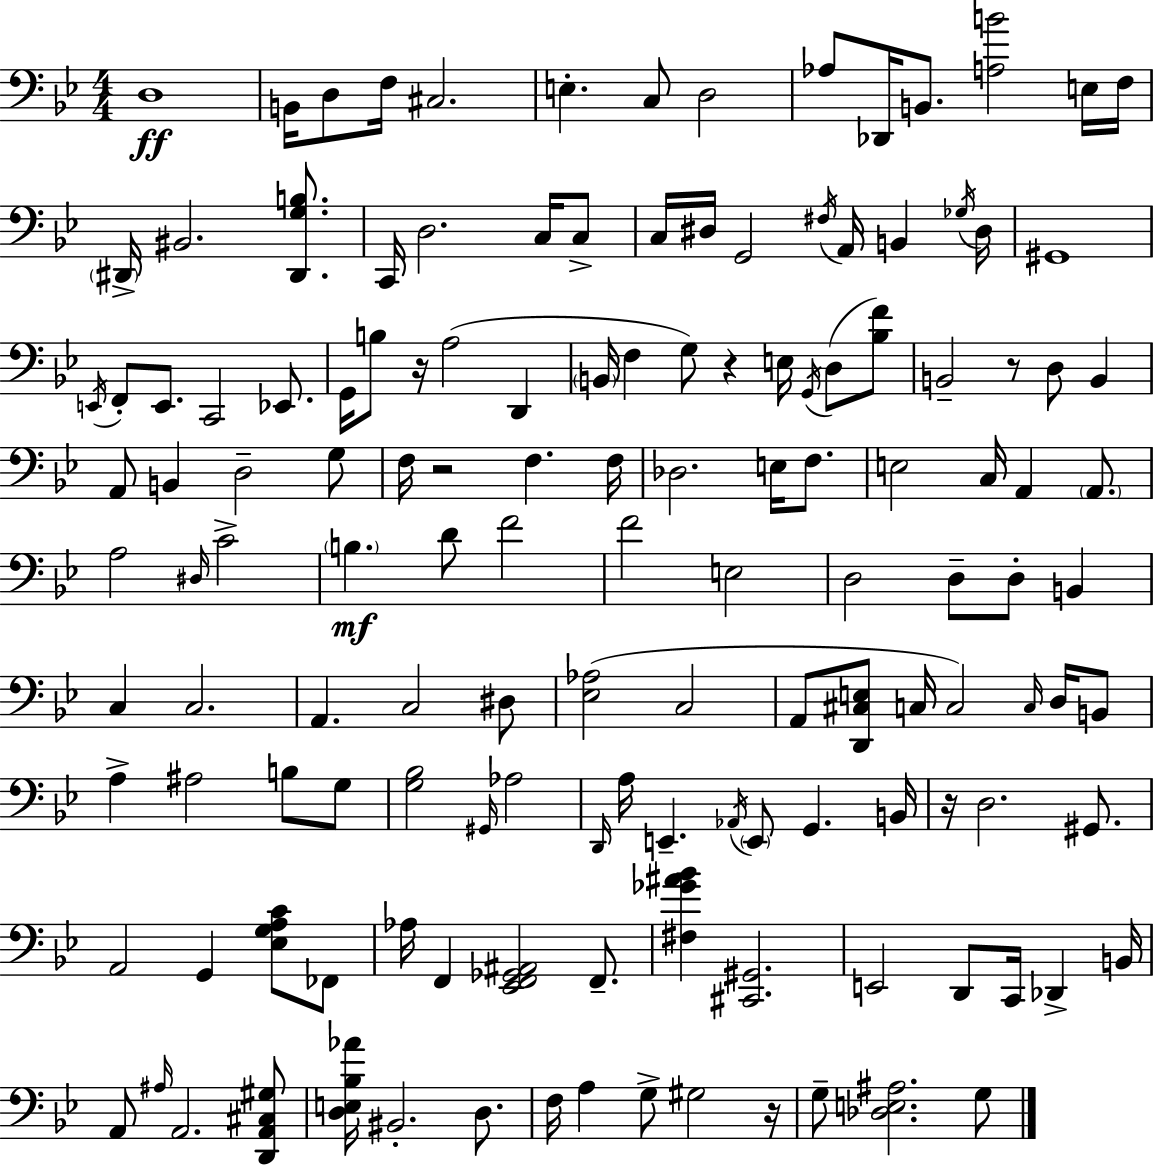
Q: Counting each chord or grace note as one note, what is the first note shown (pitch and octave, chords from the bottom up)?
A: D3